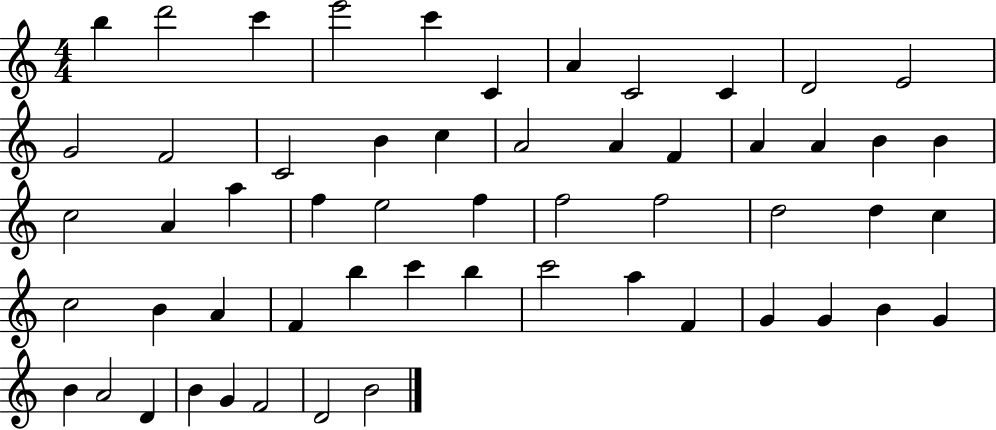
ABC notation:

X:1
T:
M:4/4
L:1/8
K:C
b2 d'4 c'2 | e'4 c'2 C2 | A2 C4 C2 | D4 E4 |
G4 F4 | C4 B2 c2 | A4 A2 F2 | A2 A2 B2 B2 |
c4 A2 a2 | f2 e4 f2 | f4 f4 | d4 d2 c2 |
c4 B2 A2 | F2 b2 c'2 b2 | c'4 a2 F2 | G2 G2 B2 G2 |
B2 A4 D2 | B2 G2 F4 | D4 B4 |]